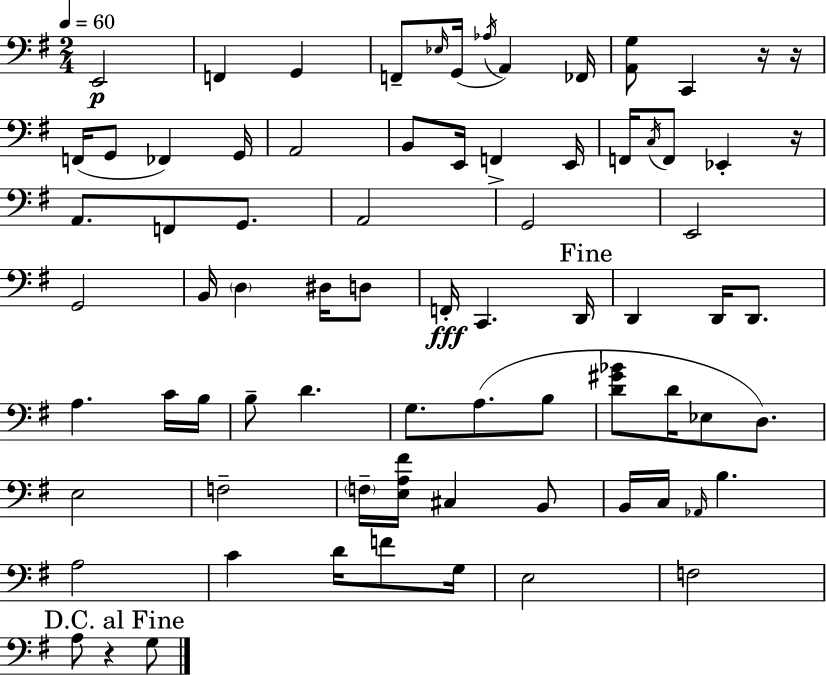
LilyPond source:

{
  \clef bass
  \numericTimeSignature
  \time 2/4
  \key g \major
  \tempo 4 = 60
  e,2\p | f,4 g,4 | f,8-- \grace { ees16 }( g,16 \acciaccatura { aes16 }) a,4 fes,16 | <a, g>8 c,4 r16 r16 | \break f,16( g,8 fes,4) g,16 | a,2 | b,8 e,16 f,4-> e,16 | f,16 \acciaccatura { c16 } f,8 ees,4-. r16 | \break a,8. f,8 g,8. | a,2 | g,2 | e,2 | \break g,2 | b,16 \parenthesize d4 dis16 d8 | f,16-.\fff c,4. d,16 | \once \override Score.RehearsalMark.break-visibility = #begin-of-line-invisible \once \override Score.RehearsalMark.self-alignment-X = #RIGHT \mark "Fine" d,4 d,16 d,8. | \break a4. c'16 b16 | b8-- d'4. | g8. a8.( b8 | <d' gis' bes'>8 d'16 ees8 d8.) | \break e2 | f2-- | \parenthesize f16-- <e a fis'>16 cis4 b,8 | b,16 c16 \grace { aes,16 } b4. | \break a2 | c'4 d'16 f'8 g16 | e2 | f2 | \break a8 r4 g8 | \once \override Score.RehearsalMark.break-visibility = #begin-of-line-invisible \once \override Score.RehearsalMark.self-alignment-X = #RIGHT \mark "D.C. al Fine" \bar "|."
}